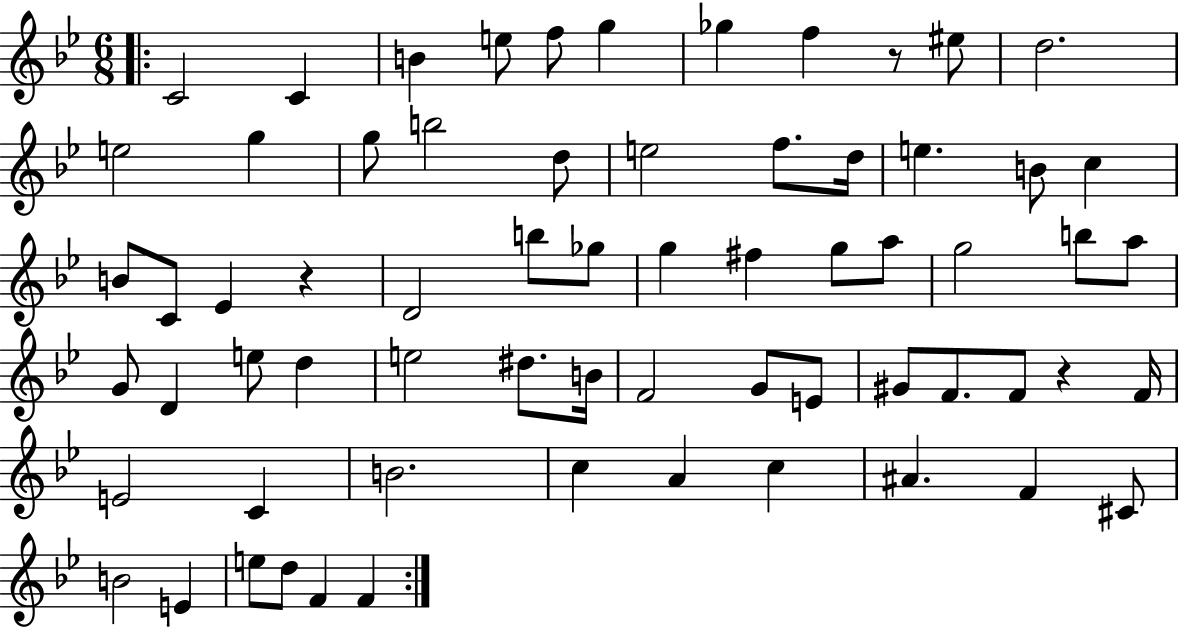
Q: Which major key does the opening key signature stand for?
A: Bb major